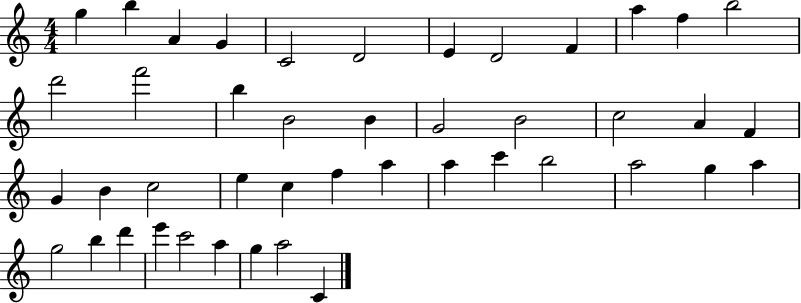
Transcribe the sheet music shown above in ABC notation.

X:1
T:
M:4/4
L:1/8
K:C
g2 b2 A2 G2 | C4 D4 | E2 D4 F2 | a2 f2 b4 |
d'4 f'4 | b2 B4 B2 | G4 B4 | c4 A2 F2 |
G2 B2 c4 | e2 c2 f2 a2 | a2 c'2 b4 | a4 g2 a2 |
g4 b2 d'2 | e'2 c'4 a2 | g2 a4 C2 |]